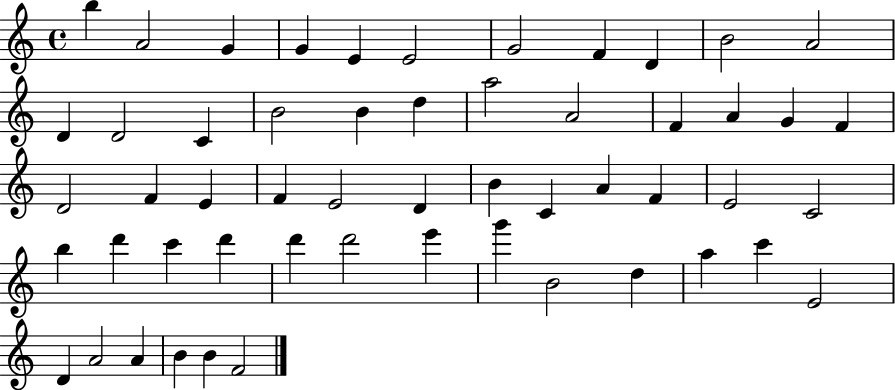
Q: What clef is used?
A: treble